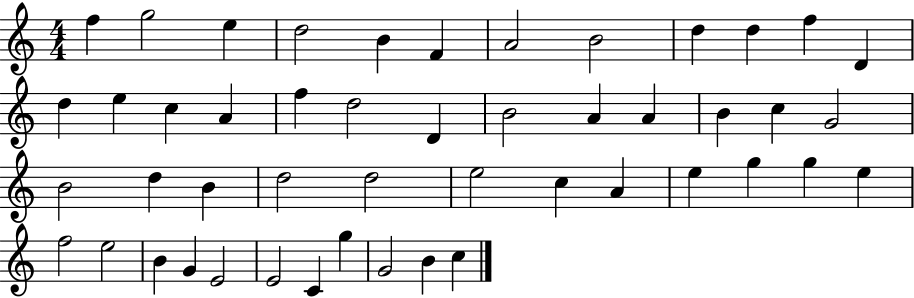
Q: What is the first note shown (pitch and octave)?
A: F5